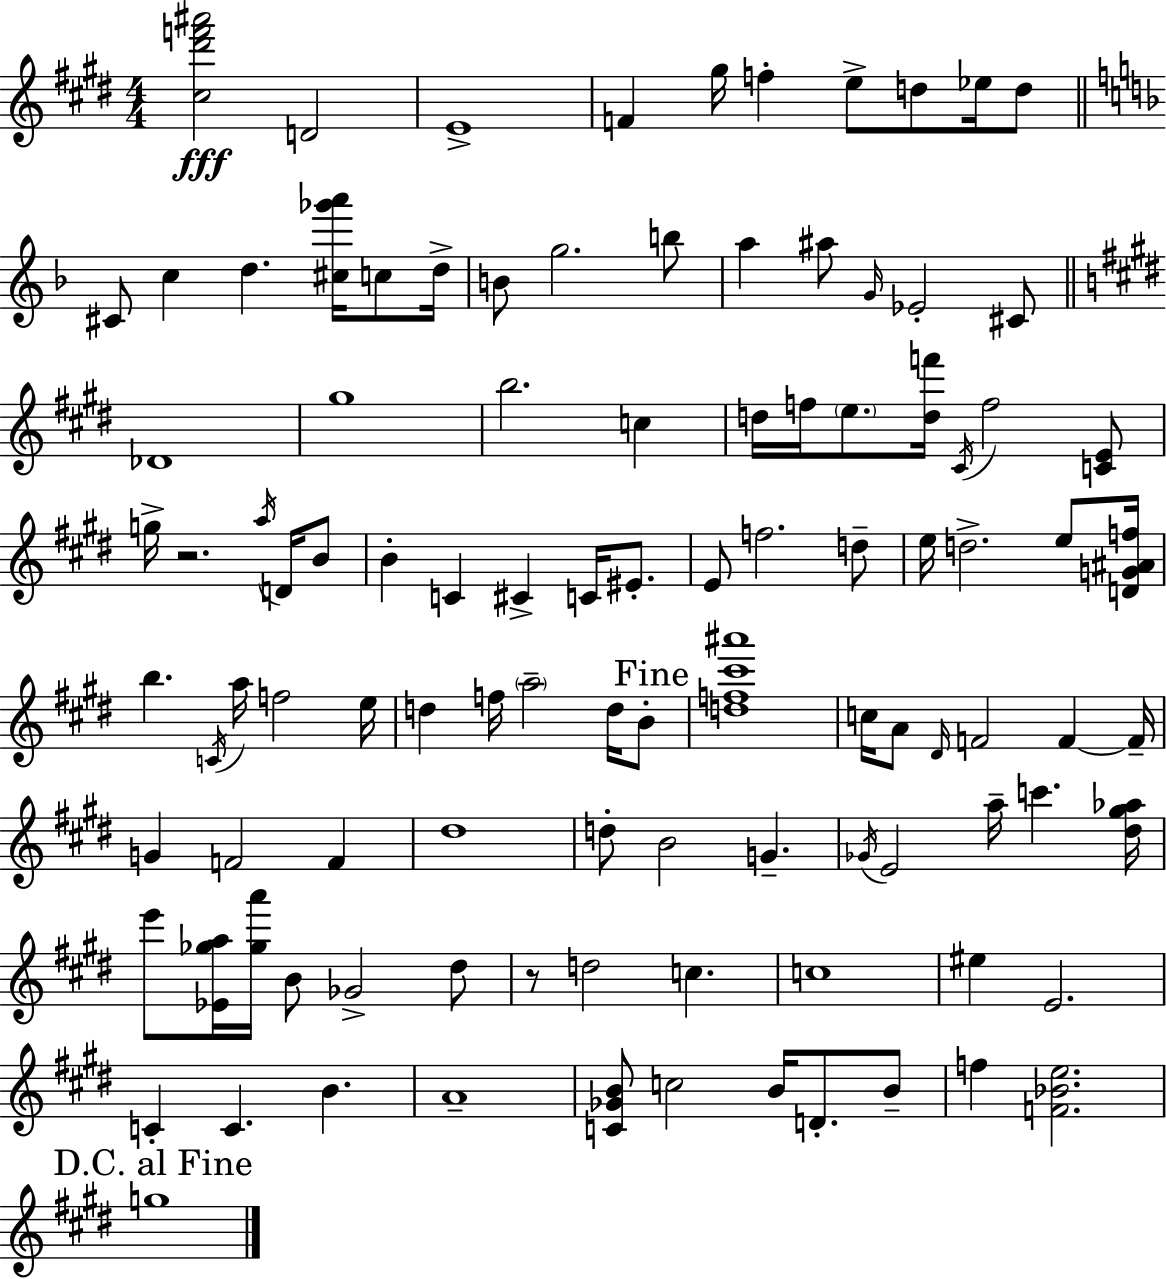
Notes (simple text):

[C#5,D#6,F6,A#6]/h D4/h E4/w F4/q G#5/s F5/q E5/e D5/e Eb5/s D5/e C#4/e C5/q D5/q. [C#5,Gb6,A6]/s C5/e D5/s B4/e G5/h. B5/e A5/q A#5/e {G4/s} Eb4/h C#4/e Db4/w G#5/w B5/h. C5/q D5/s F5/s E5/e. [D5,F6]/s {C#4/s} F5/h [C4,E4]/e G5/s R/h. {A5/s} D4/s B4/e B4/q C4/q C#4/q C4/s E#4/e. E4/e F5/h. D5/e E5/s D5/h. E5/e [D4,G4,A#4,F5]/s B5/q. {C4/s} A5/s F5/h E5/s D5/q F5/s A5/h D5/s B4/e [D5,F5,C#6,A#6]/w C5/s A4/e {D#4/s} F4/h F4/q F4/s G4/q F4/h F4/q D#5/w D5/e B4/h G4/q. {Gb4/s} E4/h A5/s C6/q. [D#5,G#5,Ab5]/s E6/e [Eb4,Gb5,A5]/s [Gb5,A6]/s B4/e Gb4/h D#5/e R/e D5/h C5/q. C5/w E#5/q E4/h. C4/q C4/q. B4/q. A4/w [C4,Gb4,B4]/e C5/h B4/s D4/e. B4/e F5/q [F4,Bb4,E5]/h. G5/w